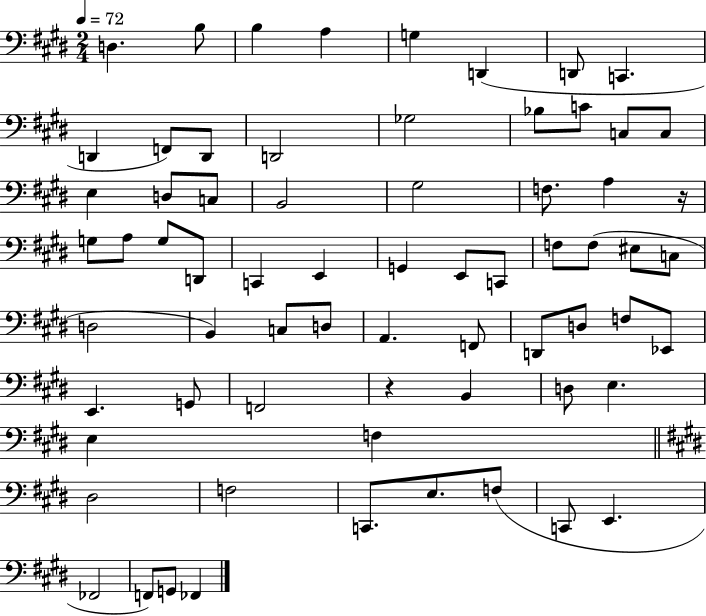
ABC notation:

X:1
T:
M:2/4
L:1/8
Q:1/4=72
K:E clef=bass
=D,3 B, | B,2 A,2 | =G,2 (=D,,2 | =D,, =C,,3 |
=D,,2 =F,,) =D,, | =D,,4 | _G,4 | _B, =C =C, =C, |
E,2 =D, =C, | B,,4 | G,4 | =F,3/2 A,2 z/2 |
=G, A, =G, =D,, | =C,,2 E,,2 | =G,,2 E,, =C,, | =F, (=F, ^E, =C, |
=D,4 | B,,2) =C, =D, | A,,3 =F,, | =D,, =D, =F, _E,, |
E,,3 =G,, | =F,,4 | z2 B,,2 | =D, E,3 |
E,2 =F,2 ||
K:E clef=bass
D,4 | =F,4 | =C,,3/2 E,3/2 (=F, | =C,, E,,3 |
_F,,4 | =F,,) =G,, _F,,2 |]